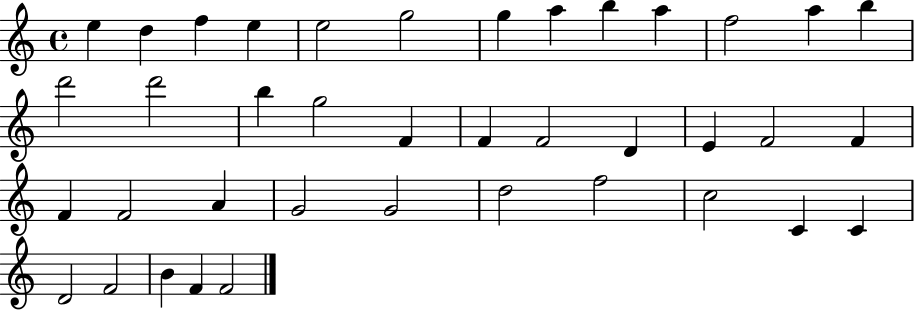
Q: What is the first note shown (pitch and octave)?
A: E5